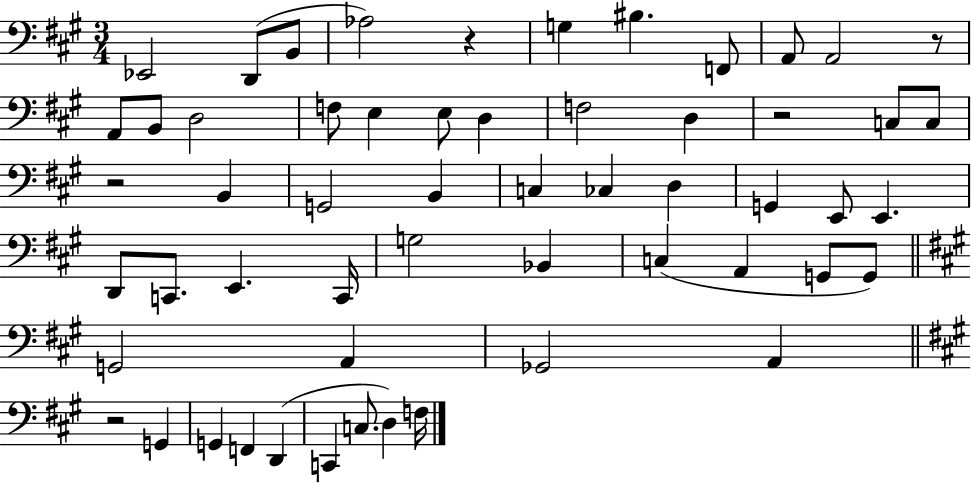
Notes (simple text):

Eb2/h D2/e B2/e Ab3/h R/q G3/q B#3/q. F2/e A2/e A2/h R/e A2/e B2/e D3/h F3/e E3/q E3/e D3/q F3/h D3/q R/h C3/e C3/e R/h B2/q G2/h B2/q C3/q Cb3/q D3/q G2/q E2/e E2/q. D2/e C2/e. E2/q. C2/s G3/h Bb2/q C3/q A2/q G2/e G2/e G2/h A2/q Gb2/h A2/q R/h G2/q G2/q F2/q D2/q C2/q C3/e. D3/q F3/s